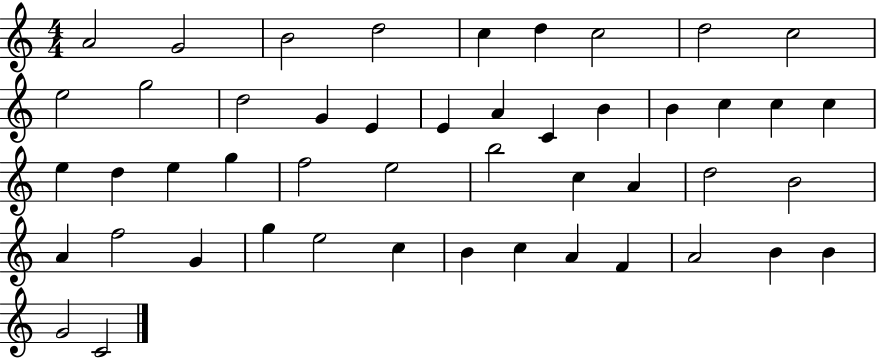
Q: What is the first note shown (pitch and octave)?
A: A4